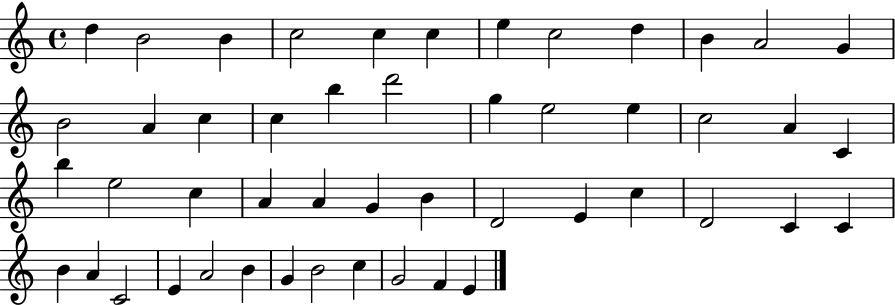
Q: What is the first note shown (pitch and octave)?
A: D5